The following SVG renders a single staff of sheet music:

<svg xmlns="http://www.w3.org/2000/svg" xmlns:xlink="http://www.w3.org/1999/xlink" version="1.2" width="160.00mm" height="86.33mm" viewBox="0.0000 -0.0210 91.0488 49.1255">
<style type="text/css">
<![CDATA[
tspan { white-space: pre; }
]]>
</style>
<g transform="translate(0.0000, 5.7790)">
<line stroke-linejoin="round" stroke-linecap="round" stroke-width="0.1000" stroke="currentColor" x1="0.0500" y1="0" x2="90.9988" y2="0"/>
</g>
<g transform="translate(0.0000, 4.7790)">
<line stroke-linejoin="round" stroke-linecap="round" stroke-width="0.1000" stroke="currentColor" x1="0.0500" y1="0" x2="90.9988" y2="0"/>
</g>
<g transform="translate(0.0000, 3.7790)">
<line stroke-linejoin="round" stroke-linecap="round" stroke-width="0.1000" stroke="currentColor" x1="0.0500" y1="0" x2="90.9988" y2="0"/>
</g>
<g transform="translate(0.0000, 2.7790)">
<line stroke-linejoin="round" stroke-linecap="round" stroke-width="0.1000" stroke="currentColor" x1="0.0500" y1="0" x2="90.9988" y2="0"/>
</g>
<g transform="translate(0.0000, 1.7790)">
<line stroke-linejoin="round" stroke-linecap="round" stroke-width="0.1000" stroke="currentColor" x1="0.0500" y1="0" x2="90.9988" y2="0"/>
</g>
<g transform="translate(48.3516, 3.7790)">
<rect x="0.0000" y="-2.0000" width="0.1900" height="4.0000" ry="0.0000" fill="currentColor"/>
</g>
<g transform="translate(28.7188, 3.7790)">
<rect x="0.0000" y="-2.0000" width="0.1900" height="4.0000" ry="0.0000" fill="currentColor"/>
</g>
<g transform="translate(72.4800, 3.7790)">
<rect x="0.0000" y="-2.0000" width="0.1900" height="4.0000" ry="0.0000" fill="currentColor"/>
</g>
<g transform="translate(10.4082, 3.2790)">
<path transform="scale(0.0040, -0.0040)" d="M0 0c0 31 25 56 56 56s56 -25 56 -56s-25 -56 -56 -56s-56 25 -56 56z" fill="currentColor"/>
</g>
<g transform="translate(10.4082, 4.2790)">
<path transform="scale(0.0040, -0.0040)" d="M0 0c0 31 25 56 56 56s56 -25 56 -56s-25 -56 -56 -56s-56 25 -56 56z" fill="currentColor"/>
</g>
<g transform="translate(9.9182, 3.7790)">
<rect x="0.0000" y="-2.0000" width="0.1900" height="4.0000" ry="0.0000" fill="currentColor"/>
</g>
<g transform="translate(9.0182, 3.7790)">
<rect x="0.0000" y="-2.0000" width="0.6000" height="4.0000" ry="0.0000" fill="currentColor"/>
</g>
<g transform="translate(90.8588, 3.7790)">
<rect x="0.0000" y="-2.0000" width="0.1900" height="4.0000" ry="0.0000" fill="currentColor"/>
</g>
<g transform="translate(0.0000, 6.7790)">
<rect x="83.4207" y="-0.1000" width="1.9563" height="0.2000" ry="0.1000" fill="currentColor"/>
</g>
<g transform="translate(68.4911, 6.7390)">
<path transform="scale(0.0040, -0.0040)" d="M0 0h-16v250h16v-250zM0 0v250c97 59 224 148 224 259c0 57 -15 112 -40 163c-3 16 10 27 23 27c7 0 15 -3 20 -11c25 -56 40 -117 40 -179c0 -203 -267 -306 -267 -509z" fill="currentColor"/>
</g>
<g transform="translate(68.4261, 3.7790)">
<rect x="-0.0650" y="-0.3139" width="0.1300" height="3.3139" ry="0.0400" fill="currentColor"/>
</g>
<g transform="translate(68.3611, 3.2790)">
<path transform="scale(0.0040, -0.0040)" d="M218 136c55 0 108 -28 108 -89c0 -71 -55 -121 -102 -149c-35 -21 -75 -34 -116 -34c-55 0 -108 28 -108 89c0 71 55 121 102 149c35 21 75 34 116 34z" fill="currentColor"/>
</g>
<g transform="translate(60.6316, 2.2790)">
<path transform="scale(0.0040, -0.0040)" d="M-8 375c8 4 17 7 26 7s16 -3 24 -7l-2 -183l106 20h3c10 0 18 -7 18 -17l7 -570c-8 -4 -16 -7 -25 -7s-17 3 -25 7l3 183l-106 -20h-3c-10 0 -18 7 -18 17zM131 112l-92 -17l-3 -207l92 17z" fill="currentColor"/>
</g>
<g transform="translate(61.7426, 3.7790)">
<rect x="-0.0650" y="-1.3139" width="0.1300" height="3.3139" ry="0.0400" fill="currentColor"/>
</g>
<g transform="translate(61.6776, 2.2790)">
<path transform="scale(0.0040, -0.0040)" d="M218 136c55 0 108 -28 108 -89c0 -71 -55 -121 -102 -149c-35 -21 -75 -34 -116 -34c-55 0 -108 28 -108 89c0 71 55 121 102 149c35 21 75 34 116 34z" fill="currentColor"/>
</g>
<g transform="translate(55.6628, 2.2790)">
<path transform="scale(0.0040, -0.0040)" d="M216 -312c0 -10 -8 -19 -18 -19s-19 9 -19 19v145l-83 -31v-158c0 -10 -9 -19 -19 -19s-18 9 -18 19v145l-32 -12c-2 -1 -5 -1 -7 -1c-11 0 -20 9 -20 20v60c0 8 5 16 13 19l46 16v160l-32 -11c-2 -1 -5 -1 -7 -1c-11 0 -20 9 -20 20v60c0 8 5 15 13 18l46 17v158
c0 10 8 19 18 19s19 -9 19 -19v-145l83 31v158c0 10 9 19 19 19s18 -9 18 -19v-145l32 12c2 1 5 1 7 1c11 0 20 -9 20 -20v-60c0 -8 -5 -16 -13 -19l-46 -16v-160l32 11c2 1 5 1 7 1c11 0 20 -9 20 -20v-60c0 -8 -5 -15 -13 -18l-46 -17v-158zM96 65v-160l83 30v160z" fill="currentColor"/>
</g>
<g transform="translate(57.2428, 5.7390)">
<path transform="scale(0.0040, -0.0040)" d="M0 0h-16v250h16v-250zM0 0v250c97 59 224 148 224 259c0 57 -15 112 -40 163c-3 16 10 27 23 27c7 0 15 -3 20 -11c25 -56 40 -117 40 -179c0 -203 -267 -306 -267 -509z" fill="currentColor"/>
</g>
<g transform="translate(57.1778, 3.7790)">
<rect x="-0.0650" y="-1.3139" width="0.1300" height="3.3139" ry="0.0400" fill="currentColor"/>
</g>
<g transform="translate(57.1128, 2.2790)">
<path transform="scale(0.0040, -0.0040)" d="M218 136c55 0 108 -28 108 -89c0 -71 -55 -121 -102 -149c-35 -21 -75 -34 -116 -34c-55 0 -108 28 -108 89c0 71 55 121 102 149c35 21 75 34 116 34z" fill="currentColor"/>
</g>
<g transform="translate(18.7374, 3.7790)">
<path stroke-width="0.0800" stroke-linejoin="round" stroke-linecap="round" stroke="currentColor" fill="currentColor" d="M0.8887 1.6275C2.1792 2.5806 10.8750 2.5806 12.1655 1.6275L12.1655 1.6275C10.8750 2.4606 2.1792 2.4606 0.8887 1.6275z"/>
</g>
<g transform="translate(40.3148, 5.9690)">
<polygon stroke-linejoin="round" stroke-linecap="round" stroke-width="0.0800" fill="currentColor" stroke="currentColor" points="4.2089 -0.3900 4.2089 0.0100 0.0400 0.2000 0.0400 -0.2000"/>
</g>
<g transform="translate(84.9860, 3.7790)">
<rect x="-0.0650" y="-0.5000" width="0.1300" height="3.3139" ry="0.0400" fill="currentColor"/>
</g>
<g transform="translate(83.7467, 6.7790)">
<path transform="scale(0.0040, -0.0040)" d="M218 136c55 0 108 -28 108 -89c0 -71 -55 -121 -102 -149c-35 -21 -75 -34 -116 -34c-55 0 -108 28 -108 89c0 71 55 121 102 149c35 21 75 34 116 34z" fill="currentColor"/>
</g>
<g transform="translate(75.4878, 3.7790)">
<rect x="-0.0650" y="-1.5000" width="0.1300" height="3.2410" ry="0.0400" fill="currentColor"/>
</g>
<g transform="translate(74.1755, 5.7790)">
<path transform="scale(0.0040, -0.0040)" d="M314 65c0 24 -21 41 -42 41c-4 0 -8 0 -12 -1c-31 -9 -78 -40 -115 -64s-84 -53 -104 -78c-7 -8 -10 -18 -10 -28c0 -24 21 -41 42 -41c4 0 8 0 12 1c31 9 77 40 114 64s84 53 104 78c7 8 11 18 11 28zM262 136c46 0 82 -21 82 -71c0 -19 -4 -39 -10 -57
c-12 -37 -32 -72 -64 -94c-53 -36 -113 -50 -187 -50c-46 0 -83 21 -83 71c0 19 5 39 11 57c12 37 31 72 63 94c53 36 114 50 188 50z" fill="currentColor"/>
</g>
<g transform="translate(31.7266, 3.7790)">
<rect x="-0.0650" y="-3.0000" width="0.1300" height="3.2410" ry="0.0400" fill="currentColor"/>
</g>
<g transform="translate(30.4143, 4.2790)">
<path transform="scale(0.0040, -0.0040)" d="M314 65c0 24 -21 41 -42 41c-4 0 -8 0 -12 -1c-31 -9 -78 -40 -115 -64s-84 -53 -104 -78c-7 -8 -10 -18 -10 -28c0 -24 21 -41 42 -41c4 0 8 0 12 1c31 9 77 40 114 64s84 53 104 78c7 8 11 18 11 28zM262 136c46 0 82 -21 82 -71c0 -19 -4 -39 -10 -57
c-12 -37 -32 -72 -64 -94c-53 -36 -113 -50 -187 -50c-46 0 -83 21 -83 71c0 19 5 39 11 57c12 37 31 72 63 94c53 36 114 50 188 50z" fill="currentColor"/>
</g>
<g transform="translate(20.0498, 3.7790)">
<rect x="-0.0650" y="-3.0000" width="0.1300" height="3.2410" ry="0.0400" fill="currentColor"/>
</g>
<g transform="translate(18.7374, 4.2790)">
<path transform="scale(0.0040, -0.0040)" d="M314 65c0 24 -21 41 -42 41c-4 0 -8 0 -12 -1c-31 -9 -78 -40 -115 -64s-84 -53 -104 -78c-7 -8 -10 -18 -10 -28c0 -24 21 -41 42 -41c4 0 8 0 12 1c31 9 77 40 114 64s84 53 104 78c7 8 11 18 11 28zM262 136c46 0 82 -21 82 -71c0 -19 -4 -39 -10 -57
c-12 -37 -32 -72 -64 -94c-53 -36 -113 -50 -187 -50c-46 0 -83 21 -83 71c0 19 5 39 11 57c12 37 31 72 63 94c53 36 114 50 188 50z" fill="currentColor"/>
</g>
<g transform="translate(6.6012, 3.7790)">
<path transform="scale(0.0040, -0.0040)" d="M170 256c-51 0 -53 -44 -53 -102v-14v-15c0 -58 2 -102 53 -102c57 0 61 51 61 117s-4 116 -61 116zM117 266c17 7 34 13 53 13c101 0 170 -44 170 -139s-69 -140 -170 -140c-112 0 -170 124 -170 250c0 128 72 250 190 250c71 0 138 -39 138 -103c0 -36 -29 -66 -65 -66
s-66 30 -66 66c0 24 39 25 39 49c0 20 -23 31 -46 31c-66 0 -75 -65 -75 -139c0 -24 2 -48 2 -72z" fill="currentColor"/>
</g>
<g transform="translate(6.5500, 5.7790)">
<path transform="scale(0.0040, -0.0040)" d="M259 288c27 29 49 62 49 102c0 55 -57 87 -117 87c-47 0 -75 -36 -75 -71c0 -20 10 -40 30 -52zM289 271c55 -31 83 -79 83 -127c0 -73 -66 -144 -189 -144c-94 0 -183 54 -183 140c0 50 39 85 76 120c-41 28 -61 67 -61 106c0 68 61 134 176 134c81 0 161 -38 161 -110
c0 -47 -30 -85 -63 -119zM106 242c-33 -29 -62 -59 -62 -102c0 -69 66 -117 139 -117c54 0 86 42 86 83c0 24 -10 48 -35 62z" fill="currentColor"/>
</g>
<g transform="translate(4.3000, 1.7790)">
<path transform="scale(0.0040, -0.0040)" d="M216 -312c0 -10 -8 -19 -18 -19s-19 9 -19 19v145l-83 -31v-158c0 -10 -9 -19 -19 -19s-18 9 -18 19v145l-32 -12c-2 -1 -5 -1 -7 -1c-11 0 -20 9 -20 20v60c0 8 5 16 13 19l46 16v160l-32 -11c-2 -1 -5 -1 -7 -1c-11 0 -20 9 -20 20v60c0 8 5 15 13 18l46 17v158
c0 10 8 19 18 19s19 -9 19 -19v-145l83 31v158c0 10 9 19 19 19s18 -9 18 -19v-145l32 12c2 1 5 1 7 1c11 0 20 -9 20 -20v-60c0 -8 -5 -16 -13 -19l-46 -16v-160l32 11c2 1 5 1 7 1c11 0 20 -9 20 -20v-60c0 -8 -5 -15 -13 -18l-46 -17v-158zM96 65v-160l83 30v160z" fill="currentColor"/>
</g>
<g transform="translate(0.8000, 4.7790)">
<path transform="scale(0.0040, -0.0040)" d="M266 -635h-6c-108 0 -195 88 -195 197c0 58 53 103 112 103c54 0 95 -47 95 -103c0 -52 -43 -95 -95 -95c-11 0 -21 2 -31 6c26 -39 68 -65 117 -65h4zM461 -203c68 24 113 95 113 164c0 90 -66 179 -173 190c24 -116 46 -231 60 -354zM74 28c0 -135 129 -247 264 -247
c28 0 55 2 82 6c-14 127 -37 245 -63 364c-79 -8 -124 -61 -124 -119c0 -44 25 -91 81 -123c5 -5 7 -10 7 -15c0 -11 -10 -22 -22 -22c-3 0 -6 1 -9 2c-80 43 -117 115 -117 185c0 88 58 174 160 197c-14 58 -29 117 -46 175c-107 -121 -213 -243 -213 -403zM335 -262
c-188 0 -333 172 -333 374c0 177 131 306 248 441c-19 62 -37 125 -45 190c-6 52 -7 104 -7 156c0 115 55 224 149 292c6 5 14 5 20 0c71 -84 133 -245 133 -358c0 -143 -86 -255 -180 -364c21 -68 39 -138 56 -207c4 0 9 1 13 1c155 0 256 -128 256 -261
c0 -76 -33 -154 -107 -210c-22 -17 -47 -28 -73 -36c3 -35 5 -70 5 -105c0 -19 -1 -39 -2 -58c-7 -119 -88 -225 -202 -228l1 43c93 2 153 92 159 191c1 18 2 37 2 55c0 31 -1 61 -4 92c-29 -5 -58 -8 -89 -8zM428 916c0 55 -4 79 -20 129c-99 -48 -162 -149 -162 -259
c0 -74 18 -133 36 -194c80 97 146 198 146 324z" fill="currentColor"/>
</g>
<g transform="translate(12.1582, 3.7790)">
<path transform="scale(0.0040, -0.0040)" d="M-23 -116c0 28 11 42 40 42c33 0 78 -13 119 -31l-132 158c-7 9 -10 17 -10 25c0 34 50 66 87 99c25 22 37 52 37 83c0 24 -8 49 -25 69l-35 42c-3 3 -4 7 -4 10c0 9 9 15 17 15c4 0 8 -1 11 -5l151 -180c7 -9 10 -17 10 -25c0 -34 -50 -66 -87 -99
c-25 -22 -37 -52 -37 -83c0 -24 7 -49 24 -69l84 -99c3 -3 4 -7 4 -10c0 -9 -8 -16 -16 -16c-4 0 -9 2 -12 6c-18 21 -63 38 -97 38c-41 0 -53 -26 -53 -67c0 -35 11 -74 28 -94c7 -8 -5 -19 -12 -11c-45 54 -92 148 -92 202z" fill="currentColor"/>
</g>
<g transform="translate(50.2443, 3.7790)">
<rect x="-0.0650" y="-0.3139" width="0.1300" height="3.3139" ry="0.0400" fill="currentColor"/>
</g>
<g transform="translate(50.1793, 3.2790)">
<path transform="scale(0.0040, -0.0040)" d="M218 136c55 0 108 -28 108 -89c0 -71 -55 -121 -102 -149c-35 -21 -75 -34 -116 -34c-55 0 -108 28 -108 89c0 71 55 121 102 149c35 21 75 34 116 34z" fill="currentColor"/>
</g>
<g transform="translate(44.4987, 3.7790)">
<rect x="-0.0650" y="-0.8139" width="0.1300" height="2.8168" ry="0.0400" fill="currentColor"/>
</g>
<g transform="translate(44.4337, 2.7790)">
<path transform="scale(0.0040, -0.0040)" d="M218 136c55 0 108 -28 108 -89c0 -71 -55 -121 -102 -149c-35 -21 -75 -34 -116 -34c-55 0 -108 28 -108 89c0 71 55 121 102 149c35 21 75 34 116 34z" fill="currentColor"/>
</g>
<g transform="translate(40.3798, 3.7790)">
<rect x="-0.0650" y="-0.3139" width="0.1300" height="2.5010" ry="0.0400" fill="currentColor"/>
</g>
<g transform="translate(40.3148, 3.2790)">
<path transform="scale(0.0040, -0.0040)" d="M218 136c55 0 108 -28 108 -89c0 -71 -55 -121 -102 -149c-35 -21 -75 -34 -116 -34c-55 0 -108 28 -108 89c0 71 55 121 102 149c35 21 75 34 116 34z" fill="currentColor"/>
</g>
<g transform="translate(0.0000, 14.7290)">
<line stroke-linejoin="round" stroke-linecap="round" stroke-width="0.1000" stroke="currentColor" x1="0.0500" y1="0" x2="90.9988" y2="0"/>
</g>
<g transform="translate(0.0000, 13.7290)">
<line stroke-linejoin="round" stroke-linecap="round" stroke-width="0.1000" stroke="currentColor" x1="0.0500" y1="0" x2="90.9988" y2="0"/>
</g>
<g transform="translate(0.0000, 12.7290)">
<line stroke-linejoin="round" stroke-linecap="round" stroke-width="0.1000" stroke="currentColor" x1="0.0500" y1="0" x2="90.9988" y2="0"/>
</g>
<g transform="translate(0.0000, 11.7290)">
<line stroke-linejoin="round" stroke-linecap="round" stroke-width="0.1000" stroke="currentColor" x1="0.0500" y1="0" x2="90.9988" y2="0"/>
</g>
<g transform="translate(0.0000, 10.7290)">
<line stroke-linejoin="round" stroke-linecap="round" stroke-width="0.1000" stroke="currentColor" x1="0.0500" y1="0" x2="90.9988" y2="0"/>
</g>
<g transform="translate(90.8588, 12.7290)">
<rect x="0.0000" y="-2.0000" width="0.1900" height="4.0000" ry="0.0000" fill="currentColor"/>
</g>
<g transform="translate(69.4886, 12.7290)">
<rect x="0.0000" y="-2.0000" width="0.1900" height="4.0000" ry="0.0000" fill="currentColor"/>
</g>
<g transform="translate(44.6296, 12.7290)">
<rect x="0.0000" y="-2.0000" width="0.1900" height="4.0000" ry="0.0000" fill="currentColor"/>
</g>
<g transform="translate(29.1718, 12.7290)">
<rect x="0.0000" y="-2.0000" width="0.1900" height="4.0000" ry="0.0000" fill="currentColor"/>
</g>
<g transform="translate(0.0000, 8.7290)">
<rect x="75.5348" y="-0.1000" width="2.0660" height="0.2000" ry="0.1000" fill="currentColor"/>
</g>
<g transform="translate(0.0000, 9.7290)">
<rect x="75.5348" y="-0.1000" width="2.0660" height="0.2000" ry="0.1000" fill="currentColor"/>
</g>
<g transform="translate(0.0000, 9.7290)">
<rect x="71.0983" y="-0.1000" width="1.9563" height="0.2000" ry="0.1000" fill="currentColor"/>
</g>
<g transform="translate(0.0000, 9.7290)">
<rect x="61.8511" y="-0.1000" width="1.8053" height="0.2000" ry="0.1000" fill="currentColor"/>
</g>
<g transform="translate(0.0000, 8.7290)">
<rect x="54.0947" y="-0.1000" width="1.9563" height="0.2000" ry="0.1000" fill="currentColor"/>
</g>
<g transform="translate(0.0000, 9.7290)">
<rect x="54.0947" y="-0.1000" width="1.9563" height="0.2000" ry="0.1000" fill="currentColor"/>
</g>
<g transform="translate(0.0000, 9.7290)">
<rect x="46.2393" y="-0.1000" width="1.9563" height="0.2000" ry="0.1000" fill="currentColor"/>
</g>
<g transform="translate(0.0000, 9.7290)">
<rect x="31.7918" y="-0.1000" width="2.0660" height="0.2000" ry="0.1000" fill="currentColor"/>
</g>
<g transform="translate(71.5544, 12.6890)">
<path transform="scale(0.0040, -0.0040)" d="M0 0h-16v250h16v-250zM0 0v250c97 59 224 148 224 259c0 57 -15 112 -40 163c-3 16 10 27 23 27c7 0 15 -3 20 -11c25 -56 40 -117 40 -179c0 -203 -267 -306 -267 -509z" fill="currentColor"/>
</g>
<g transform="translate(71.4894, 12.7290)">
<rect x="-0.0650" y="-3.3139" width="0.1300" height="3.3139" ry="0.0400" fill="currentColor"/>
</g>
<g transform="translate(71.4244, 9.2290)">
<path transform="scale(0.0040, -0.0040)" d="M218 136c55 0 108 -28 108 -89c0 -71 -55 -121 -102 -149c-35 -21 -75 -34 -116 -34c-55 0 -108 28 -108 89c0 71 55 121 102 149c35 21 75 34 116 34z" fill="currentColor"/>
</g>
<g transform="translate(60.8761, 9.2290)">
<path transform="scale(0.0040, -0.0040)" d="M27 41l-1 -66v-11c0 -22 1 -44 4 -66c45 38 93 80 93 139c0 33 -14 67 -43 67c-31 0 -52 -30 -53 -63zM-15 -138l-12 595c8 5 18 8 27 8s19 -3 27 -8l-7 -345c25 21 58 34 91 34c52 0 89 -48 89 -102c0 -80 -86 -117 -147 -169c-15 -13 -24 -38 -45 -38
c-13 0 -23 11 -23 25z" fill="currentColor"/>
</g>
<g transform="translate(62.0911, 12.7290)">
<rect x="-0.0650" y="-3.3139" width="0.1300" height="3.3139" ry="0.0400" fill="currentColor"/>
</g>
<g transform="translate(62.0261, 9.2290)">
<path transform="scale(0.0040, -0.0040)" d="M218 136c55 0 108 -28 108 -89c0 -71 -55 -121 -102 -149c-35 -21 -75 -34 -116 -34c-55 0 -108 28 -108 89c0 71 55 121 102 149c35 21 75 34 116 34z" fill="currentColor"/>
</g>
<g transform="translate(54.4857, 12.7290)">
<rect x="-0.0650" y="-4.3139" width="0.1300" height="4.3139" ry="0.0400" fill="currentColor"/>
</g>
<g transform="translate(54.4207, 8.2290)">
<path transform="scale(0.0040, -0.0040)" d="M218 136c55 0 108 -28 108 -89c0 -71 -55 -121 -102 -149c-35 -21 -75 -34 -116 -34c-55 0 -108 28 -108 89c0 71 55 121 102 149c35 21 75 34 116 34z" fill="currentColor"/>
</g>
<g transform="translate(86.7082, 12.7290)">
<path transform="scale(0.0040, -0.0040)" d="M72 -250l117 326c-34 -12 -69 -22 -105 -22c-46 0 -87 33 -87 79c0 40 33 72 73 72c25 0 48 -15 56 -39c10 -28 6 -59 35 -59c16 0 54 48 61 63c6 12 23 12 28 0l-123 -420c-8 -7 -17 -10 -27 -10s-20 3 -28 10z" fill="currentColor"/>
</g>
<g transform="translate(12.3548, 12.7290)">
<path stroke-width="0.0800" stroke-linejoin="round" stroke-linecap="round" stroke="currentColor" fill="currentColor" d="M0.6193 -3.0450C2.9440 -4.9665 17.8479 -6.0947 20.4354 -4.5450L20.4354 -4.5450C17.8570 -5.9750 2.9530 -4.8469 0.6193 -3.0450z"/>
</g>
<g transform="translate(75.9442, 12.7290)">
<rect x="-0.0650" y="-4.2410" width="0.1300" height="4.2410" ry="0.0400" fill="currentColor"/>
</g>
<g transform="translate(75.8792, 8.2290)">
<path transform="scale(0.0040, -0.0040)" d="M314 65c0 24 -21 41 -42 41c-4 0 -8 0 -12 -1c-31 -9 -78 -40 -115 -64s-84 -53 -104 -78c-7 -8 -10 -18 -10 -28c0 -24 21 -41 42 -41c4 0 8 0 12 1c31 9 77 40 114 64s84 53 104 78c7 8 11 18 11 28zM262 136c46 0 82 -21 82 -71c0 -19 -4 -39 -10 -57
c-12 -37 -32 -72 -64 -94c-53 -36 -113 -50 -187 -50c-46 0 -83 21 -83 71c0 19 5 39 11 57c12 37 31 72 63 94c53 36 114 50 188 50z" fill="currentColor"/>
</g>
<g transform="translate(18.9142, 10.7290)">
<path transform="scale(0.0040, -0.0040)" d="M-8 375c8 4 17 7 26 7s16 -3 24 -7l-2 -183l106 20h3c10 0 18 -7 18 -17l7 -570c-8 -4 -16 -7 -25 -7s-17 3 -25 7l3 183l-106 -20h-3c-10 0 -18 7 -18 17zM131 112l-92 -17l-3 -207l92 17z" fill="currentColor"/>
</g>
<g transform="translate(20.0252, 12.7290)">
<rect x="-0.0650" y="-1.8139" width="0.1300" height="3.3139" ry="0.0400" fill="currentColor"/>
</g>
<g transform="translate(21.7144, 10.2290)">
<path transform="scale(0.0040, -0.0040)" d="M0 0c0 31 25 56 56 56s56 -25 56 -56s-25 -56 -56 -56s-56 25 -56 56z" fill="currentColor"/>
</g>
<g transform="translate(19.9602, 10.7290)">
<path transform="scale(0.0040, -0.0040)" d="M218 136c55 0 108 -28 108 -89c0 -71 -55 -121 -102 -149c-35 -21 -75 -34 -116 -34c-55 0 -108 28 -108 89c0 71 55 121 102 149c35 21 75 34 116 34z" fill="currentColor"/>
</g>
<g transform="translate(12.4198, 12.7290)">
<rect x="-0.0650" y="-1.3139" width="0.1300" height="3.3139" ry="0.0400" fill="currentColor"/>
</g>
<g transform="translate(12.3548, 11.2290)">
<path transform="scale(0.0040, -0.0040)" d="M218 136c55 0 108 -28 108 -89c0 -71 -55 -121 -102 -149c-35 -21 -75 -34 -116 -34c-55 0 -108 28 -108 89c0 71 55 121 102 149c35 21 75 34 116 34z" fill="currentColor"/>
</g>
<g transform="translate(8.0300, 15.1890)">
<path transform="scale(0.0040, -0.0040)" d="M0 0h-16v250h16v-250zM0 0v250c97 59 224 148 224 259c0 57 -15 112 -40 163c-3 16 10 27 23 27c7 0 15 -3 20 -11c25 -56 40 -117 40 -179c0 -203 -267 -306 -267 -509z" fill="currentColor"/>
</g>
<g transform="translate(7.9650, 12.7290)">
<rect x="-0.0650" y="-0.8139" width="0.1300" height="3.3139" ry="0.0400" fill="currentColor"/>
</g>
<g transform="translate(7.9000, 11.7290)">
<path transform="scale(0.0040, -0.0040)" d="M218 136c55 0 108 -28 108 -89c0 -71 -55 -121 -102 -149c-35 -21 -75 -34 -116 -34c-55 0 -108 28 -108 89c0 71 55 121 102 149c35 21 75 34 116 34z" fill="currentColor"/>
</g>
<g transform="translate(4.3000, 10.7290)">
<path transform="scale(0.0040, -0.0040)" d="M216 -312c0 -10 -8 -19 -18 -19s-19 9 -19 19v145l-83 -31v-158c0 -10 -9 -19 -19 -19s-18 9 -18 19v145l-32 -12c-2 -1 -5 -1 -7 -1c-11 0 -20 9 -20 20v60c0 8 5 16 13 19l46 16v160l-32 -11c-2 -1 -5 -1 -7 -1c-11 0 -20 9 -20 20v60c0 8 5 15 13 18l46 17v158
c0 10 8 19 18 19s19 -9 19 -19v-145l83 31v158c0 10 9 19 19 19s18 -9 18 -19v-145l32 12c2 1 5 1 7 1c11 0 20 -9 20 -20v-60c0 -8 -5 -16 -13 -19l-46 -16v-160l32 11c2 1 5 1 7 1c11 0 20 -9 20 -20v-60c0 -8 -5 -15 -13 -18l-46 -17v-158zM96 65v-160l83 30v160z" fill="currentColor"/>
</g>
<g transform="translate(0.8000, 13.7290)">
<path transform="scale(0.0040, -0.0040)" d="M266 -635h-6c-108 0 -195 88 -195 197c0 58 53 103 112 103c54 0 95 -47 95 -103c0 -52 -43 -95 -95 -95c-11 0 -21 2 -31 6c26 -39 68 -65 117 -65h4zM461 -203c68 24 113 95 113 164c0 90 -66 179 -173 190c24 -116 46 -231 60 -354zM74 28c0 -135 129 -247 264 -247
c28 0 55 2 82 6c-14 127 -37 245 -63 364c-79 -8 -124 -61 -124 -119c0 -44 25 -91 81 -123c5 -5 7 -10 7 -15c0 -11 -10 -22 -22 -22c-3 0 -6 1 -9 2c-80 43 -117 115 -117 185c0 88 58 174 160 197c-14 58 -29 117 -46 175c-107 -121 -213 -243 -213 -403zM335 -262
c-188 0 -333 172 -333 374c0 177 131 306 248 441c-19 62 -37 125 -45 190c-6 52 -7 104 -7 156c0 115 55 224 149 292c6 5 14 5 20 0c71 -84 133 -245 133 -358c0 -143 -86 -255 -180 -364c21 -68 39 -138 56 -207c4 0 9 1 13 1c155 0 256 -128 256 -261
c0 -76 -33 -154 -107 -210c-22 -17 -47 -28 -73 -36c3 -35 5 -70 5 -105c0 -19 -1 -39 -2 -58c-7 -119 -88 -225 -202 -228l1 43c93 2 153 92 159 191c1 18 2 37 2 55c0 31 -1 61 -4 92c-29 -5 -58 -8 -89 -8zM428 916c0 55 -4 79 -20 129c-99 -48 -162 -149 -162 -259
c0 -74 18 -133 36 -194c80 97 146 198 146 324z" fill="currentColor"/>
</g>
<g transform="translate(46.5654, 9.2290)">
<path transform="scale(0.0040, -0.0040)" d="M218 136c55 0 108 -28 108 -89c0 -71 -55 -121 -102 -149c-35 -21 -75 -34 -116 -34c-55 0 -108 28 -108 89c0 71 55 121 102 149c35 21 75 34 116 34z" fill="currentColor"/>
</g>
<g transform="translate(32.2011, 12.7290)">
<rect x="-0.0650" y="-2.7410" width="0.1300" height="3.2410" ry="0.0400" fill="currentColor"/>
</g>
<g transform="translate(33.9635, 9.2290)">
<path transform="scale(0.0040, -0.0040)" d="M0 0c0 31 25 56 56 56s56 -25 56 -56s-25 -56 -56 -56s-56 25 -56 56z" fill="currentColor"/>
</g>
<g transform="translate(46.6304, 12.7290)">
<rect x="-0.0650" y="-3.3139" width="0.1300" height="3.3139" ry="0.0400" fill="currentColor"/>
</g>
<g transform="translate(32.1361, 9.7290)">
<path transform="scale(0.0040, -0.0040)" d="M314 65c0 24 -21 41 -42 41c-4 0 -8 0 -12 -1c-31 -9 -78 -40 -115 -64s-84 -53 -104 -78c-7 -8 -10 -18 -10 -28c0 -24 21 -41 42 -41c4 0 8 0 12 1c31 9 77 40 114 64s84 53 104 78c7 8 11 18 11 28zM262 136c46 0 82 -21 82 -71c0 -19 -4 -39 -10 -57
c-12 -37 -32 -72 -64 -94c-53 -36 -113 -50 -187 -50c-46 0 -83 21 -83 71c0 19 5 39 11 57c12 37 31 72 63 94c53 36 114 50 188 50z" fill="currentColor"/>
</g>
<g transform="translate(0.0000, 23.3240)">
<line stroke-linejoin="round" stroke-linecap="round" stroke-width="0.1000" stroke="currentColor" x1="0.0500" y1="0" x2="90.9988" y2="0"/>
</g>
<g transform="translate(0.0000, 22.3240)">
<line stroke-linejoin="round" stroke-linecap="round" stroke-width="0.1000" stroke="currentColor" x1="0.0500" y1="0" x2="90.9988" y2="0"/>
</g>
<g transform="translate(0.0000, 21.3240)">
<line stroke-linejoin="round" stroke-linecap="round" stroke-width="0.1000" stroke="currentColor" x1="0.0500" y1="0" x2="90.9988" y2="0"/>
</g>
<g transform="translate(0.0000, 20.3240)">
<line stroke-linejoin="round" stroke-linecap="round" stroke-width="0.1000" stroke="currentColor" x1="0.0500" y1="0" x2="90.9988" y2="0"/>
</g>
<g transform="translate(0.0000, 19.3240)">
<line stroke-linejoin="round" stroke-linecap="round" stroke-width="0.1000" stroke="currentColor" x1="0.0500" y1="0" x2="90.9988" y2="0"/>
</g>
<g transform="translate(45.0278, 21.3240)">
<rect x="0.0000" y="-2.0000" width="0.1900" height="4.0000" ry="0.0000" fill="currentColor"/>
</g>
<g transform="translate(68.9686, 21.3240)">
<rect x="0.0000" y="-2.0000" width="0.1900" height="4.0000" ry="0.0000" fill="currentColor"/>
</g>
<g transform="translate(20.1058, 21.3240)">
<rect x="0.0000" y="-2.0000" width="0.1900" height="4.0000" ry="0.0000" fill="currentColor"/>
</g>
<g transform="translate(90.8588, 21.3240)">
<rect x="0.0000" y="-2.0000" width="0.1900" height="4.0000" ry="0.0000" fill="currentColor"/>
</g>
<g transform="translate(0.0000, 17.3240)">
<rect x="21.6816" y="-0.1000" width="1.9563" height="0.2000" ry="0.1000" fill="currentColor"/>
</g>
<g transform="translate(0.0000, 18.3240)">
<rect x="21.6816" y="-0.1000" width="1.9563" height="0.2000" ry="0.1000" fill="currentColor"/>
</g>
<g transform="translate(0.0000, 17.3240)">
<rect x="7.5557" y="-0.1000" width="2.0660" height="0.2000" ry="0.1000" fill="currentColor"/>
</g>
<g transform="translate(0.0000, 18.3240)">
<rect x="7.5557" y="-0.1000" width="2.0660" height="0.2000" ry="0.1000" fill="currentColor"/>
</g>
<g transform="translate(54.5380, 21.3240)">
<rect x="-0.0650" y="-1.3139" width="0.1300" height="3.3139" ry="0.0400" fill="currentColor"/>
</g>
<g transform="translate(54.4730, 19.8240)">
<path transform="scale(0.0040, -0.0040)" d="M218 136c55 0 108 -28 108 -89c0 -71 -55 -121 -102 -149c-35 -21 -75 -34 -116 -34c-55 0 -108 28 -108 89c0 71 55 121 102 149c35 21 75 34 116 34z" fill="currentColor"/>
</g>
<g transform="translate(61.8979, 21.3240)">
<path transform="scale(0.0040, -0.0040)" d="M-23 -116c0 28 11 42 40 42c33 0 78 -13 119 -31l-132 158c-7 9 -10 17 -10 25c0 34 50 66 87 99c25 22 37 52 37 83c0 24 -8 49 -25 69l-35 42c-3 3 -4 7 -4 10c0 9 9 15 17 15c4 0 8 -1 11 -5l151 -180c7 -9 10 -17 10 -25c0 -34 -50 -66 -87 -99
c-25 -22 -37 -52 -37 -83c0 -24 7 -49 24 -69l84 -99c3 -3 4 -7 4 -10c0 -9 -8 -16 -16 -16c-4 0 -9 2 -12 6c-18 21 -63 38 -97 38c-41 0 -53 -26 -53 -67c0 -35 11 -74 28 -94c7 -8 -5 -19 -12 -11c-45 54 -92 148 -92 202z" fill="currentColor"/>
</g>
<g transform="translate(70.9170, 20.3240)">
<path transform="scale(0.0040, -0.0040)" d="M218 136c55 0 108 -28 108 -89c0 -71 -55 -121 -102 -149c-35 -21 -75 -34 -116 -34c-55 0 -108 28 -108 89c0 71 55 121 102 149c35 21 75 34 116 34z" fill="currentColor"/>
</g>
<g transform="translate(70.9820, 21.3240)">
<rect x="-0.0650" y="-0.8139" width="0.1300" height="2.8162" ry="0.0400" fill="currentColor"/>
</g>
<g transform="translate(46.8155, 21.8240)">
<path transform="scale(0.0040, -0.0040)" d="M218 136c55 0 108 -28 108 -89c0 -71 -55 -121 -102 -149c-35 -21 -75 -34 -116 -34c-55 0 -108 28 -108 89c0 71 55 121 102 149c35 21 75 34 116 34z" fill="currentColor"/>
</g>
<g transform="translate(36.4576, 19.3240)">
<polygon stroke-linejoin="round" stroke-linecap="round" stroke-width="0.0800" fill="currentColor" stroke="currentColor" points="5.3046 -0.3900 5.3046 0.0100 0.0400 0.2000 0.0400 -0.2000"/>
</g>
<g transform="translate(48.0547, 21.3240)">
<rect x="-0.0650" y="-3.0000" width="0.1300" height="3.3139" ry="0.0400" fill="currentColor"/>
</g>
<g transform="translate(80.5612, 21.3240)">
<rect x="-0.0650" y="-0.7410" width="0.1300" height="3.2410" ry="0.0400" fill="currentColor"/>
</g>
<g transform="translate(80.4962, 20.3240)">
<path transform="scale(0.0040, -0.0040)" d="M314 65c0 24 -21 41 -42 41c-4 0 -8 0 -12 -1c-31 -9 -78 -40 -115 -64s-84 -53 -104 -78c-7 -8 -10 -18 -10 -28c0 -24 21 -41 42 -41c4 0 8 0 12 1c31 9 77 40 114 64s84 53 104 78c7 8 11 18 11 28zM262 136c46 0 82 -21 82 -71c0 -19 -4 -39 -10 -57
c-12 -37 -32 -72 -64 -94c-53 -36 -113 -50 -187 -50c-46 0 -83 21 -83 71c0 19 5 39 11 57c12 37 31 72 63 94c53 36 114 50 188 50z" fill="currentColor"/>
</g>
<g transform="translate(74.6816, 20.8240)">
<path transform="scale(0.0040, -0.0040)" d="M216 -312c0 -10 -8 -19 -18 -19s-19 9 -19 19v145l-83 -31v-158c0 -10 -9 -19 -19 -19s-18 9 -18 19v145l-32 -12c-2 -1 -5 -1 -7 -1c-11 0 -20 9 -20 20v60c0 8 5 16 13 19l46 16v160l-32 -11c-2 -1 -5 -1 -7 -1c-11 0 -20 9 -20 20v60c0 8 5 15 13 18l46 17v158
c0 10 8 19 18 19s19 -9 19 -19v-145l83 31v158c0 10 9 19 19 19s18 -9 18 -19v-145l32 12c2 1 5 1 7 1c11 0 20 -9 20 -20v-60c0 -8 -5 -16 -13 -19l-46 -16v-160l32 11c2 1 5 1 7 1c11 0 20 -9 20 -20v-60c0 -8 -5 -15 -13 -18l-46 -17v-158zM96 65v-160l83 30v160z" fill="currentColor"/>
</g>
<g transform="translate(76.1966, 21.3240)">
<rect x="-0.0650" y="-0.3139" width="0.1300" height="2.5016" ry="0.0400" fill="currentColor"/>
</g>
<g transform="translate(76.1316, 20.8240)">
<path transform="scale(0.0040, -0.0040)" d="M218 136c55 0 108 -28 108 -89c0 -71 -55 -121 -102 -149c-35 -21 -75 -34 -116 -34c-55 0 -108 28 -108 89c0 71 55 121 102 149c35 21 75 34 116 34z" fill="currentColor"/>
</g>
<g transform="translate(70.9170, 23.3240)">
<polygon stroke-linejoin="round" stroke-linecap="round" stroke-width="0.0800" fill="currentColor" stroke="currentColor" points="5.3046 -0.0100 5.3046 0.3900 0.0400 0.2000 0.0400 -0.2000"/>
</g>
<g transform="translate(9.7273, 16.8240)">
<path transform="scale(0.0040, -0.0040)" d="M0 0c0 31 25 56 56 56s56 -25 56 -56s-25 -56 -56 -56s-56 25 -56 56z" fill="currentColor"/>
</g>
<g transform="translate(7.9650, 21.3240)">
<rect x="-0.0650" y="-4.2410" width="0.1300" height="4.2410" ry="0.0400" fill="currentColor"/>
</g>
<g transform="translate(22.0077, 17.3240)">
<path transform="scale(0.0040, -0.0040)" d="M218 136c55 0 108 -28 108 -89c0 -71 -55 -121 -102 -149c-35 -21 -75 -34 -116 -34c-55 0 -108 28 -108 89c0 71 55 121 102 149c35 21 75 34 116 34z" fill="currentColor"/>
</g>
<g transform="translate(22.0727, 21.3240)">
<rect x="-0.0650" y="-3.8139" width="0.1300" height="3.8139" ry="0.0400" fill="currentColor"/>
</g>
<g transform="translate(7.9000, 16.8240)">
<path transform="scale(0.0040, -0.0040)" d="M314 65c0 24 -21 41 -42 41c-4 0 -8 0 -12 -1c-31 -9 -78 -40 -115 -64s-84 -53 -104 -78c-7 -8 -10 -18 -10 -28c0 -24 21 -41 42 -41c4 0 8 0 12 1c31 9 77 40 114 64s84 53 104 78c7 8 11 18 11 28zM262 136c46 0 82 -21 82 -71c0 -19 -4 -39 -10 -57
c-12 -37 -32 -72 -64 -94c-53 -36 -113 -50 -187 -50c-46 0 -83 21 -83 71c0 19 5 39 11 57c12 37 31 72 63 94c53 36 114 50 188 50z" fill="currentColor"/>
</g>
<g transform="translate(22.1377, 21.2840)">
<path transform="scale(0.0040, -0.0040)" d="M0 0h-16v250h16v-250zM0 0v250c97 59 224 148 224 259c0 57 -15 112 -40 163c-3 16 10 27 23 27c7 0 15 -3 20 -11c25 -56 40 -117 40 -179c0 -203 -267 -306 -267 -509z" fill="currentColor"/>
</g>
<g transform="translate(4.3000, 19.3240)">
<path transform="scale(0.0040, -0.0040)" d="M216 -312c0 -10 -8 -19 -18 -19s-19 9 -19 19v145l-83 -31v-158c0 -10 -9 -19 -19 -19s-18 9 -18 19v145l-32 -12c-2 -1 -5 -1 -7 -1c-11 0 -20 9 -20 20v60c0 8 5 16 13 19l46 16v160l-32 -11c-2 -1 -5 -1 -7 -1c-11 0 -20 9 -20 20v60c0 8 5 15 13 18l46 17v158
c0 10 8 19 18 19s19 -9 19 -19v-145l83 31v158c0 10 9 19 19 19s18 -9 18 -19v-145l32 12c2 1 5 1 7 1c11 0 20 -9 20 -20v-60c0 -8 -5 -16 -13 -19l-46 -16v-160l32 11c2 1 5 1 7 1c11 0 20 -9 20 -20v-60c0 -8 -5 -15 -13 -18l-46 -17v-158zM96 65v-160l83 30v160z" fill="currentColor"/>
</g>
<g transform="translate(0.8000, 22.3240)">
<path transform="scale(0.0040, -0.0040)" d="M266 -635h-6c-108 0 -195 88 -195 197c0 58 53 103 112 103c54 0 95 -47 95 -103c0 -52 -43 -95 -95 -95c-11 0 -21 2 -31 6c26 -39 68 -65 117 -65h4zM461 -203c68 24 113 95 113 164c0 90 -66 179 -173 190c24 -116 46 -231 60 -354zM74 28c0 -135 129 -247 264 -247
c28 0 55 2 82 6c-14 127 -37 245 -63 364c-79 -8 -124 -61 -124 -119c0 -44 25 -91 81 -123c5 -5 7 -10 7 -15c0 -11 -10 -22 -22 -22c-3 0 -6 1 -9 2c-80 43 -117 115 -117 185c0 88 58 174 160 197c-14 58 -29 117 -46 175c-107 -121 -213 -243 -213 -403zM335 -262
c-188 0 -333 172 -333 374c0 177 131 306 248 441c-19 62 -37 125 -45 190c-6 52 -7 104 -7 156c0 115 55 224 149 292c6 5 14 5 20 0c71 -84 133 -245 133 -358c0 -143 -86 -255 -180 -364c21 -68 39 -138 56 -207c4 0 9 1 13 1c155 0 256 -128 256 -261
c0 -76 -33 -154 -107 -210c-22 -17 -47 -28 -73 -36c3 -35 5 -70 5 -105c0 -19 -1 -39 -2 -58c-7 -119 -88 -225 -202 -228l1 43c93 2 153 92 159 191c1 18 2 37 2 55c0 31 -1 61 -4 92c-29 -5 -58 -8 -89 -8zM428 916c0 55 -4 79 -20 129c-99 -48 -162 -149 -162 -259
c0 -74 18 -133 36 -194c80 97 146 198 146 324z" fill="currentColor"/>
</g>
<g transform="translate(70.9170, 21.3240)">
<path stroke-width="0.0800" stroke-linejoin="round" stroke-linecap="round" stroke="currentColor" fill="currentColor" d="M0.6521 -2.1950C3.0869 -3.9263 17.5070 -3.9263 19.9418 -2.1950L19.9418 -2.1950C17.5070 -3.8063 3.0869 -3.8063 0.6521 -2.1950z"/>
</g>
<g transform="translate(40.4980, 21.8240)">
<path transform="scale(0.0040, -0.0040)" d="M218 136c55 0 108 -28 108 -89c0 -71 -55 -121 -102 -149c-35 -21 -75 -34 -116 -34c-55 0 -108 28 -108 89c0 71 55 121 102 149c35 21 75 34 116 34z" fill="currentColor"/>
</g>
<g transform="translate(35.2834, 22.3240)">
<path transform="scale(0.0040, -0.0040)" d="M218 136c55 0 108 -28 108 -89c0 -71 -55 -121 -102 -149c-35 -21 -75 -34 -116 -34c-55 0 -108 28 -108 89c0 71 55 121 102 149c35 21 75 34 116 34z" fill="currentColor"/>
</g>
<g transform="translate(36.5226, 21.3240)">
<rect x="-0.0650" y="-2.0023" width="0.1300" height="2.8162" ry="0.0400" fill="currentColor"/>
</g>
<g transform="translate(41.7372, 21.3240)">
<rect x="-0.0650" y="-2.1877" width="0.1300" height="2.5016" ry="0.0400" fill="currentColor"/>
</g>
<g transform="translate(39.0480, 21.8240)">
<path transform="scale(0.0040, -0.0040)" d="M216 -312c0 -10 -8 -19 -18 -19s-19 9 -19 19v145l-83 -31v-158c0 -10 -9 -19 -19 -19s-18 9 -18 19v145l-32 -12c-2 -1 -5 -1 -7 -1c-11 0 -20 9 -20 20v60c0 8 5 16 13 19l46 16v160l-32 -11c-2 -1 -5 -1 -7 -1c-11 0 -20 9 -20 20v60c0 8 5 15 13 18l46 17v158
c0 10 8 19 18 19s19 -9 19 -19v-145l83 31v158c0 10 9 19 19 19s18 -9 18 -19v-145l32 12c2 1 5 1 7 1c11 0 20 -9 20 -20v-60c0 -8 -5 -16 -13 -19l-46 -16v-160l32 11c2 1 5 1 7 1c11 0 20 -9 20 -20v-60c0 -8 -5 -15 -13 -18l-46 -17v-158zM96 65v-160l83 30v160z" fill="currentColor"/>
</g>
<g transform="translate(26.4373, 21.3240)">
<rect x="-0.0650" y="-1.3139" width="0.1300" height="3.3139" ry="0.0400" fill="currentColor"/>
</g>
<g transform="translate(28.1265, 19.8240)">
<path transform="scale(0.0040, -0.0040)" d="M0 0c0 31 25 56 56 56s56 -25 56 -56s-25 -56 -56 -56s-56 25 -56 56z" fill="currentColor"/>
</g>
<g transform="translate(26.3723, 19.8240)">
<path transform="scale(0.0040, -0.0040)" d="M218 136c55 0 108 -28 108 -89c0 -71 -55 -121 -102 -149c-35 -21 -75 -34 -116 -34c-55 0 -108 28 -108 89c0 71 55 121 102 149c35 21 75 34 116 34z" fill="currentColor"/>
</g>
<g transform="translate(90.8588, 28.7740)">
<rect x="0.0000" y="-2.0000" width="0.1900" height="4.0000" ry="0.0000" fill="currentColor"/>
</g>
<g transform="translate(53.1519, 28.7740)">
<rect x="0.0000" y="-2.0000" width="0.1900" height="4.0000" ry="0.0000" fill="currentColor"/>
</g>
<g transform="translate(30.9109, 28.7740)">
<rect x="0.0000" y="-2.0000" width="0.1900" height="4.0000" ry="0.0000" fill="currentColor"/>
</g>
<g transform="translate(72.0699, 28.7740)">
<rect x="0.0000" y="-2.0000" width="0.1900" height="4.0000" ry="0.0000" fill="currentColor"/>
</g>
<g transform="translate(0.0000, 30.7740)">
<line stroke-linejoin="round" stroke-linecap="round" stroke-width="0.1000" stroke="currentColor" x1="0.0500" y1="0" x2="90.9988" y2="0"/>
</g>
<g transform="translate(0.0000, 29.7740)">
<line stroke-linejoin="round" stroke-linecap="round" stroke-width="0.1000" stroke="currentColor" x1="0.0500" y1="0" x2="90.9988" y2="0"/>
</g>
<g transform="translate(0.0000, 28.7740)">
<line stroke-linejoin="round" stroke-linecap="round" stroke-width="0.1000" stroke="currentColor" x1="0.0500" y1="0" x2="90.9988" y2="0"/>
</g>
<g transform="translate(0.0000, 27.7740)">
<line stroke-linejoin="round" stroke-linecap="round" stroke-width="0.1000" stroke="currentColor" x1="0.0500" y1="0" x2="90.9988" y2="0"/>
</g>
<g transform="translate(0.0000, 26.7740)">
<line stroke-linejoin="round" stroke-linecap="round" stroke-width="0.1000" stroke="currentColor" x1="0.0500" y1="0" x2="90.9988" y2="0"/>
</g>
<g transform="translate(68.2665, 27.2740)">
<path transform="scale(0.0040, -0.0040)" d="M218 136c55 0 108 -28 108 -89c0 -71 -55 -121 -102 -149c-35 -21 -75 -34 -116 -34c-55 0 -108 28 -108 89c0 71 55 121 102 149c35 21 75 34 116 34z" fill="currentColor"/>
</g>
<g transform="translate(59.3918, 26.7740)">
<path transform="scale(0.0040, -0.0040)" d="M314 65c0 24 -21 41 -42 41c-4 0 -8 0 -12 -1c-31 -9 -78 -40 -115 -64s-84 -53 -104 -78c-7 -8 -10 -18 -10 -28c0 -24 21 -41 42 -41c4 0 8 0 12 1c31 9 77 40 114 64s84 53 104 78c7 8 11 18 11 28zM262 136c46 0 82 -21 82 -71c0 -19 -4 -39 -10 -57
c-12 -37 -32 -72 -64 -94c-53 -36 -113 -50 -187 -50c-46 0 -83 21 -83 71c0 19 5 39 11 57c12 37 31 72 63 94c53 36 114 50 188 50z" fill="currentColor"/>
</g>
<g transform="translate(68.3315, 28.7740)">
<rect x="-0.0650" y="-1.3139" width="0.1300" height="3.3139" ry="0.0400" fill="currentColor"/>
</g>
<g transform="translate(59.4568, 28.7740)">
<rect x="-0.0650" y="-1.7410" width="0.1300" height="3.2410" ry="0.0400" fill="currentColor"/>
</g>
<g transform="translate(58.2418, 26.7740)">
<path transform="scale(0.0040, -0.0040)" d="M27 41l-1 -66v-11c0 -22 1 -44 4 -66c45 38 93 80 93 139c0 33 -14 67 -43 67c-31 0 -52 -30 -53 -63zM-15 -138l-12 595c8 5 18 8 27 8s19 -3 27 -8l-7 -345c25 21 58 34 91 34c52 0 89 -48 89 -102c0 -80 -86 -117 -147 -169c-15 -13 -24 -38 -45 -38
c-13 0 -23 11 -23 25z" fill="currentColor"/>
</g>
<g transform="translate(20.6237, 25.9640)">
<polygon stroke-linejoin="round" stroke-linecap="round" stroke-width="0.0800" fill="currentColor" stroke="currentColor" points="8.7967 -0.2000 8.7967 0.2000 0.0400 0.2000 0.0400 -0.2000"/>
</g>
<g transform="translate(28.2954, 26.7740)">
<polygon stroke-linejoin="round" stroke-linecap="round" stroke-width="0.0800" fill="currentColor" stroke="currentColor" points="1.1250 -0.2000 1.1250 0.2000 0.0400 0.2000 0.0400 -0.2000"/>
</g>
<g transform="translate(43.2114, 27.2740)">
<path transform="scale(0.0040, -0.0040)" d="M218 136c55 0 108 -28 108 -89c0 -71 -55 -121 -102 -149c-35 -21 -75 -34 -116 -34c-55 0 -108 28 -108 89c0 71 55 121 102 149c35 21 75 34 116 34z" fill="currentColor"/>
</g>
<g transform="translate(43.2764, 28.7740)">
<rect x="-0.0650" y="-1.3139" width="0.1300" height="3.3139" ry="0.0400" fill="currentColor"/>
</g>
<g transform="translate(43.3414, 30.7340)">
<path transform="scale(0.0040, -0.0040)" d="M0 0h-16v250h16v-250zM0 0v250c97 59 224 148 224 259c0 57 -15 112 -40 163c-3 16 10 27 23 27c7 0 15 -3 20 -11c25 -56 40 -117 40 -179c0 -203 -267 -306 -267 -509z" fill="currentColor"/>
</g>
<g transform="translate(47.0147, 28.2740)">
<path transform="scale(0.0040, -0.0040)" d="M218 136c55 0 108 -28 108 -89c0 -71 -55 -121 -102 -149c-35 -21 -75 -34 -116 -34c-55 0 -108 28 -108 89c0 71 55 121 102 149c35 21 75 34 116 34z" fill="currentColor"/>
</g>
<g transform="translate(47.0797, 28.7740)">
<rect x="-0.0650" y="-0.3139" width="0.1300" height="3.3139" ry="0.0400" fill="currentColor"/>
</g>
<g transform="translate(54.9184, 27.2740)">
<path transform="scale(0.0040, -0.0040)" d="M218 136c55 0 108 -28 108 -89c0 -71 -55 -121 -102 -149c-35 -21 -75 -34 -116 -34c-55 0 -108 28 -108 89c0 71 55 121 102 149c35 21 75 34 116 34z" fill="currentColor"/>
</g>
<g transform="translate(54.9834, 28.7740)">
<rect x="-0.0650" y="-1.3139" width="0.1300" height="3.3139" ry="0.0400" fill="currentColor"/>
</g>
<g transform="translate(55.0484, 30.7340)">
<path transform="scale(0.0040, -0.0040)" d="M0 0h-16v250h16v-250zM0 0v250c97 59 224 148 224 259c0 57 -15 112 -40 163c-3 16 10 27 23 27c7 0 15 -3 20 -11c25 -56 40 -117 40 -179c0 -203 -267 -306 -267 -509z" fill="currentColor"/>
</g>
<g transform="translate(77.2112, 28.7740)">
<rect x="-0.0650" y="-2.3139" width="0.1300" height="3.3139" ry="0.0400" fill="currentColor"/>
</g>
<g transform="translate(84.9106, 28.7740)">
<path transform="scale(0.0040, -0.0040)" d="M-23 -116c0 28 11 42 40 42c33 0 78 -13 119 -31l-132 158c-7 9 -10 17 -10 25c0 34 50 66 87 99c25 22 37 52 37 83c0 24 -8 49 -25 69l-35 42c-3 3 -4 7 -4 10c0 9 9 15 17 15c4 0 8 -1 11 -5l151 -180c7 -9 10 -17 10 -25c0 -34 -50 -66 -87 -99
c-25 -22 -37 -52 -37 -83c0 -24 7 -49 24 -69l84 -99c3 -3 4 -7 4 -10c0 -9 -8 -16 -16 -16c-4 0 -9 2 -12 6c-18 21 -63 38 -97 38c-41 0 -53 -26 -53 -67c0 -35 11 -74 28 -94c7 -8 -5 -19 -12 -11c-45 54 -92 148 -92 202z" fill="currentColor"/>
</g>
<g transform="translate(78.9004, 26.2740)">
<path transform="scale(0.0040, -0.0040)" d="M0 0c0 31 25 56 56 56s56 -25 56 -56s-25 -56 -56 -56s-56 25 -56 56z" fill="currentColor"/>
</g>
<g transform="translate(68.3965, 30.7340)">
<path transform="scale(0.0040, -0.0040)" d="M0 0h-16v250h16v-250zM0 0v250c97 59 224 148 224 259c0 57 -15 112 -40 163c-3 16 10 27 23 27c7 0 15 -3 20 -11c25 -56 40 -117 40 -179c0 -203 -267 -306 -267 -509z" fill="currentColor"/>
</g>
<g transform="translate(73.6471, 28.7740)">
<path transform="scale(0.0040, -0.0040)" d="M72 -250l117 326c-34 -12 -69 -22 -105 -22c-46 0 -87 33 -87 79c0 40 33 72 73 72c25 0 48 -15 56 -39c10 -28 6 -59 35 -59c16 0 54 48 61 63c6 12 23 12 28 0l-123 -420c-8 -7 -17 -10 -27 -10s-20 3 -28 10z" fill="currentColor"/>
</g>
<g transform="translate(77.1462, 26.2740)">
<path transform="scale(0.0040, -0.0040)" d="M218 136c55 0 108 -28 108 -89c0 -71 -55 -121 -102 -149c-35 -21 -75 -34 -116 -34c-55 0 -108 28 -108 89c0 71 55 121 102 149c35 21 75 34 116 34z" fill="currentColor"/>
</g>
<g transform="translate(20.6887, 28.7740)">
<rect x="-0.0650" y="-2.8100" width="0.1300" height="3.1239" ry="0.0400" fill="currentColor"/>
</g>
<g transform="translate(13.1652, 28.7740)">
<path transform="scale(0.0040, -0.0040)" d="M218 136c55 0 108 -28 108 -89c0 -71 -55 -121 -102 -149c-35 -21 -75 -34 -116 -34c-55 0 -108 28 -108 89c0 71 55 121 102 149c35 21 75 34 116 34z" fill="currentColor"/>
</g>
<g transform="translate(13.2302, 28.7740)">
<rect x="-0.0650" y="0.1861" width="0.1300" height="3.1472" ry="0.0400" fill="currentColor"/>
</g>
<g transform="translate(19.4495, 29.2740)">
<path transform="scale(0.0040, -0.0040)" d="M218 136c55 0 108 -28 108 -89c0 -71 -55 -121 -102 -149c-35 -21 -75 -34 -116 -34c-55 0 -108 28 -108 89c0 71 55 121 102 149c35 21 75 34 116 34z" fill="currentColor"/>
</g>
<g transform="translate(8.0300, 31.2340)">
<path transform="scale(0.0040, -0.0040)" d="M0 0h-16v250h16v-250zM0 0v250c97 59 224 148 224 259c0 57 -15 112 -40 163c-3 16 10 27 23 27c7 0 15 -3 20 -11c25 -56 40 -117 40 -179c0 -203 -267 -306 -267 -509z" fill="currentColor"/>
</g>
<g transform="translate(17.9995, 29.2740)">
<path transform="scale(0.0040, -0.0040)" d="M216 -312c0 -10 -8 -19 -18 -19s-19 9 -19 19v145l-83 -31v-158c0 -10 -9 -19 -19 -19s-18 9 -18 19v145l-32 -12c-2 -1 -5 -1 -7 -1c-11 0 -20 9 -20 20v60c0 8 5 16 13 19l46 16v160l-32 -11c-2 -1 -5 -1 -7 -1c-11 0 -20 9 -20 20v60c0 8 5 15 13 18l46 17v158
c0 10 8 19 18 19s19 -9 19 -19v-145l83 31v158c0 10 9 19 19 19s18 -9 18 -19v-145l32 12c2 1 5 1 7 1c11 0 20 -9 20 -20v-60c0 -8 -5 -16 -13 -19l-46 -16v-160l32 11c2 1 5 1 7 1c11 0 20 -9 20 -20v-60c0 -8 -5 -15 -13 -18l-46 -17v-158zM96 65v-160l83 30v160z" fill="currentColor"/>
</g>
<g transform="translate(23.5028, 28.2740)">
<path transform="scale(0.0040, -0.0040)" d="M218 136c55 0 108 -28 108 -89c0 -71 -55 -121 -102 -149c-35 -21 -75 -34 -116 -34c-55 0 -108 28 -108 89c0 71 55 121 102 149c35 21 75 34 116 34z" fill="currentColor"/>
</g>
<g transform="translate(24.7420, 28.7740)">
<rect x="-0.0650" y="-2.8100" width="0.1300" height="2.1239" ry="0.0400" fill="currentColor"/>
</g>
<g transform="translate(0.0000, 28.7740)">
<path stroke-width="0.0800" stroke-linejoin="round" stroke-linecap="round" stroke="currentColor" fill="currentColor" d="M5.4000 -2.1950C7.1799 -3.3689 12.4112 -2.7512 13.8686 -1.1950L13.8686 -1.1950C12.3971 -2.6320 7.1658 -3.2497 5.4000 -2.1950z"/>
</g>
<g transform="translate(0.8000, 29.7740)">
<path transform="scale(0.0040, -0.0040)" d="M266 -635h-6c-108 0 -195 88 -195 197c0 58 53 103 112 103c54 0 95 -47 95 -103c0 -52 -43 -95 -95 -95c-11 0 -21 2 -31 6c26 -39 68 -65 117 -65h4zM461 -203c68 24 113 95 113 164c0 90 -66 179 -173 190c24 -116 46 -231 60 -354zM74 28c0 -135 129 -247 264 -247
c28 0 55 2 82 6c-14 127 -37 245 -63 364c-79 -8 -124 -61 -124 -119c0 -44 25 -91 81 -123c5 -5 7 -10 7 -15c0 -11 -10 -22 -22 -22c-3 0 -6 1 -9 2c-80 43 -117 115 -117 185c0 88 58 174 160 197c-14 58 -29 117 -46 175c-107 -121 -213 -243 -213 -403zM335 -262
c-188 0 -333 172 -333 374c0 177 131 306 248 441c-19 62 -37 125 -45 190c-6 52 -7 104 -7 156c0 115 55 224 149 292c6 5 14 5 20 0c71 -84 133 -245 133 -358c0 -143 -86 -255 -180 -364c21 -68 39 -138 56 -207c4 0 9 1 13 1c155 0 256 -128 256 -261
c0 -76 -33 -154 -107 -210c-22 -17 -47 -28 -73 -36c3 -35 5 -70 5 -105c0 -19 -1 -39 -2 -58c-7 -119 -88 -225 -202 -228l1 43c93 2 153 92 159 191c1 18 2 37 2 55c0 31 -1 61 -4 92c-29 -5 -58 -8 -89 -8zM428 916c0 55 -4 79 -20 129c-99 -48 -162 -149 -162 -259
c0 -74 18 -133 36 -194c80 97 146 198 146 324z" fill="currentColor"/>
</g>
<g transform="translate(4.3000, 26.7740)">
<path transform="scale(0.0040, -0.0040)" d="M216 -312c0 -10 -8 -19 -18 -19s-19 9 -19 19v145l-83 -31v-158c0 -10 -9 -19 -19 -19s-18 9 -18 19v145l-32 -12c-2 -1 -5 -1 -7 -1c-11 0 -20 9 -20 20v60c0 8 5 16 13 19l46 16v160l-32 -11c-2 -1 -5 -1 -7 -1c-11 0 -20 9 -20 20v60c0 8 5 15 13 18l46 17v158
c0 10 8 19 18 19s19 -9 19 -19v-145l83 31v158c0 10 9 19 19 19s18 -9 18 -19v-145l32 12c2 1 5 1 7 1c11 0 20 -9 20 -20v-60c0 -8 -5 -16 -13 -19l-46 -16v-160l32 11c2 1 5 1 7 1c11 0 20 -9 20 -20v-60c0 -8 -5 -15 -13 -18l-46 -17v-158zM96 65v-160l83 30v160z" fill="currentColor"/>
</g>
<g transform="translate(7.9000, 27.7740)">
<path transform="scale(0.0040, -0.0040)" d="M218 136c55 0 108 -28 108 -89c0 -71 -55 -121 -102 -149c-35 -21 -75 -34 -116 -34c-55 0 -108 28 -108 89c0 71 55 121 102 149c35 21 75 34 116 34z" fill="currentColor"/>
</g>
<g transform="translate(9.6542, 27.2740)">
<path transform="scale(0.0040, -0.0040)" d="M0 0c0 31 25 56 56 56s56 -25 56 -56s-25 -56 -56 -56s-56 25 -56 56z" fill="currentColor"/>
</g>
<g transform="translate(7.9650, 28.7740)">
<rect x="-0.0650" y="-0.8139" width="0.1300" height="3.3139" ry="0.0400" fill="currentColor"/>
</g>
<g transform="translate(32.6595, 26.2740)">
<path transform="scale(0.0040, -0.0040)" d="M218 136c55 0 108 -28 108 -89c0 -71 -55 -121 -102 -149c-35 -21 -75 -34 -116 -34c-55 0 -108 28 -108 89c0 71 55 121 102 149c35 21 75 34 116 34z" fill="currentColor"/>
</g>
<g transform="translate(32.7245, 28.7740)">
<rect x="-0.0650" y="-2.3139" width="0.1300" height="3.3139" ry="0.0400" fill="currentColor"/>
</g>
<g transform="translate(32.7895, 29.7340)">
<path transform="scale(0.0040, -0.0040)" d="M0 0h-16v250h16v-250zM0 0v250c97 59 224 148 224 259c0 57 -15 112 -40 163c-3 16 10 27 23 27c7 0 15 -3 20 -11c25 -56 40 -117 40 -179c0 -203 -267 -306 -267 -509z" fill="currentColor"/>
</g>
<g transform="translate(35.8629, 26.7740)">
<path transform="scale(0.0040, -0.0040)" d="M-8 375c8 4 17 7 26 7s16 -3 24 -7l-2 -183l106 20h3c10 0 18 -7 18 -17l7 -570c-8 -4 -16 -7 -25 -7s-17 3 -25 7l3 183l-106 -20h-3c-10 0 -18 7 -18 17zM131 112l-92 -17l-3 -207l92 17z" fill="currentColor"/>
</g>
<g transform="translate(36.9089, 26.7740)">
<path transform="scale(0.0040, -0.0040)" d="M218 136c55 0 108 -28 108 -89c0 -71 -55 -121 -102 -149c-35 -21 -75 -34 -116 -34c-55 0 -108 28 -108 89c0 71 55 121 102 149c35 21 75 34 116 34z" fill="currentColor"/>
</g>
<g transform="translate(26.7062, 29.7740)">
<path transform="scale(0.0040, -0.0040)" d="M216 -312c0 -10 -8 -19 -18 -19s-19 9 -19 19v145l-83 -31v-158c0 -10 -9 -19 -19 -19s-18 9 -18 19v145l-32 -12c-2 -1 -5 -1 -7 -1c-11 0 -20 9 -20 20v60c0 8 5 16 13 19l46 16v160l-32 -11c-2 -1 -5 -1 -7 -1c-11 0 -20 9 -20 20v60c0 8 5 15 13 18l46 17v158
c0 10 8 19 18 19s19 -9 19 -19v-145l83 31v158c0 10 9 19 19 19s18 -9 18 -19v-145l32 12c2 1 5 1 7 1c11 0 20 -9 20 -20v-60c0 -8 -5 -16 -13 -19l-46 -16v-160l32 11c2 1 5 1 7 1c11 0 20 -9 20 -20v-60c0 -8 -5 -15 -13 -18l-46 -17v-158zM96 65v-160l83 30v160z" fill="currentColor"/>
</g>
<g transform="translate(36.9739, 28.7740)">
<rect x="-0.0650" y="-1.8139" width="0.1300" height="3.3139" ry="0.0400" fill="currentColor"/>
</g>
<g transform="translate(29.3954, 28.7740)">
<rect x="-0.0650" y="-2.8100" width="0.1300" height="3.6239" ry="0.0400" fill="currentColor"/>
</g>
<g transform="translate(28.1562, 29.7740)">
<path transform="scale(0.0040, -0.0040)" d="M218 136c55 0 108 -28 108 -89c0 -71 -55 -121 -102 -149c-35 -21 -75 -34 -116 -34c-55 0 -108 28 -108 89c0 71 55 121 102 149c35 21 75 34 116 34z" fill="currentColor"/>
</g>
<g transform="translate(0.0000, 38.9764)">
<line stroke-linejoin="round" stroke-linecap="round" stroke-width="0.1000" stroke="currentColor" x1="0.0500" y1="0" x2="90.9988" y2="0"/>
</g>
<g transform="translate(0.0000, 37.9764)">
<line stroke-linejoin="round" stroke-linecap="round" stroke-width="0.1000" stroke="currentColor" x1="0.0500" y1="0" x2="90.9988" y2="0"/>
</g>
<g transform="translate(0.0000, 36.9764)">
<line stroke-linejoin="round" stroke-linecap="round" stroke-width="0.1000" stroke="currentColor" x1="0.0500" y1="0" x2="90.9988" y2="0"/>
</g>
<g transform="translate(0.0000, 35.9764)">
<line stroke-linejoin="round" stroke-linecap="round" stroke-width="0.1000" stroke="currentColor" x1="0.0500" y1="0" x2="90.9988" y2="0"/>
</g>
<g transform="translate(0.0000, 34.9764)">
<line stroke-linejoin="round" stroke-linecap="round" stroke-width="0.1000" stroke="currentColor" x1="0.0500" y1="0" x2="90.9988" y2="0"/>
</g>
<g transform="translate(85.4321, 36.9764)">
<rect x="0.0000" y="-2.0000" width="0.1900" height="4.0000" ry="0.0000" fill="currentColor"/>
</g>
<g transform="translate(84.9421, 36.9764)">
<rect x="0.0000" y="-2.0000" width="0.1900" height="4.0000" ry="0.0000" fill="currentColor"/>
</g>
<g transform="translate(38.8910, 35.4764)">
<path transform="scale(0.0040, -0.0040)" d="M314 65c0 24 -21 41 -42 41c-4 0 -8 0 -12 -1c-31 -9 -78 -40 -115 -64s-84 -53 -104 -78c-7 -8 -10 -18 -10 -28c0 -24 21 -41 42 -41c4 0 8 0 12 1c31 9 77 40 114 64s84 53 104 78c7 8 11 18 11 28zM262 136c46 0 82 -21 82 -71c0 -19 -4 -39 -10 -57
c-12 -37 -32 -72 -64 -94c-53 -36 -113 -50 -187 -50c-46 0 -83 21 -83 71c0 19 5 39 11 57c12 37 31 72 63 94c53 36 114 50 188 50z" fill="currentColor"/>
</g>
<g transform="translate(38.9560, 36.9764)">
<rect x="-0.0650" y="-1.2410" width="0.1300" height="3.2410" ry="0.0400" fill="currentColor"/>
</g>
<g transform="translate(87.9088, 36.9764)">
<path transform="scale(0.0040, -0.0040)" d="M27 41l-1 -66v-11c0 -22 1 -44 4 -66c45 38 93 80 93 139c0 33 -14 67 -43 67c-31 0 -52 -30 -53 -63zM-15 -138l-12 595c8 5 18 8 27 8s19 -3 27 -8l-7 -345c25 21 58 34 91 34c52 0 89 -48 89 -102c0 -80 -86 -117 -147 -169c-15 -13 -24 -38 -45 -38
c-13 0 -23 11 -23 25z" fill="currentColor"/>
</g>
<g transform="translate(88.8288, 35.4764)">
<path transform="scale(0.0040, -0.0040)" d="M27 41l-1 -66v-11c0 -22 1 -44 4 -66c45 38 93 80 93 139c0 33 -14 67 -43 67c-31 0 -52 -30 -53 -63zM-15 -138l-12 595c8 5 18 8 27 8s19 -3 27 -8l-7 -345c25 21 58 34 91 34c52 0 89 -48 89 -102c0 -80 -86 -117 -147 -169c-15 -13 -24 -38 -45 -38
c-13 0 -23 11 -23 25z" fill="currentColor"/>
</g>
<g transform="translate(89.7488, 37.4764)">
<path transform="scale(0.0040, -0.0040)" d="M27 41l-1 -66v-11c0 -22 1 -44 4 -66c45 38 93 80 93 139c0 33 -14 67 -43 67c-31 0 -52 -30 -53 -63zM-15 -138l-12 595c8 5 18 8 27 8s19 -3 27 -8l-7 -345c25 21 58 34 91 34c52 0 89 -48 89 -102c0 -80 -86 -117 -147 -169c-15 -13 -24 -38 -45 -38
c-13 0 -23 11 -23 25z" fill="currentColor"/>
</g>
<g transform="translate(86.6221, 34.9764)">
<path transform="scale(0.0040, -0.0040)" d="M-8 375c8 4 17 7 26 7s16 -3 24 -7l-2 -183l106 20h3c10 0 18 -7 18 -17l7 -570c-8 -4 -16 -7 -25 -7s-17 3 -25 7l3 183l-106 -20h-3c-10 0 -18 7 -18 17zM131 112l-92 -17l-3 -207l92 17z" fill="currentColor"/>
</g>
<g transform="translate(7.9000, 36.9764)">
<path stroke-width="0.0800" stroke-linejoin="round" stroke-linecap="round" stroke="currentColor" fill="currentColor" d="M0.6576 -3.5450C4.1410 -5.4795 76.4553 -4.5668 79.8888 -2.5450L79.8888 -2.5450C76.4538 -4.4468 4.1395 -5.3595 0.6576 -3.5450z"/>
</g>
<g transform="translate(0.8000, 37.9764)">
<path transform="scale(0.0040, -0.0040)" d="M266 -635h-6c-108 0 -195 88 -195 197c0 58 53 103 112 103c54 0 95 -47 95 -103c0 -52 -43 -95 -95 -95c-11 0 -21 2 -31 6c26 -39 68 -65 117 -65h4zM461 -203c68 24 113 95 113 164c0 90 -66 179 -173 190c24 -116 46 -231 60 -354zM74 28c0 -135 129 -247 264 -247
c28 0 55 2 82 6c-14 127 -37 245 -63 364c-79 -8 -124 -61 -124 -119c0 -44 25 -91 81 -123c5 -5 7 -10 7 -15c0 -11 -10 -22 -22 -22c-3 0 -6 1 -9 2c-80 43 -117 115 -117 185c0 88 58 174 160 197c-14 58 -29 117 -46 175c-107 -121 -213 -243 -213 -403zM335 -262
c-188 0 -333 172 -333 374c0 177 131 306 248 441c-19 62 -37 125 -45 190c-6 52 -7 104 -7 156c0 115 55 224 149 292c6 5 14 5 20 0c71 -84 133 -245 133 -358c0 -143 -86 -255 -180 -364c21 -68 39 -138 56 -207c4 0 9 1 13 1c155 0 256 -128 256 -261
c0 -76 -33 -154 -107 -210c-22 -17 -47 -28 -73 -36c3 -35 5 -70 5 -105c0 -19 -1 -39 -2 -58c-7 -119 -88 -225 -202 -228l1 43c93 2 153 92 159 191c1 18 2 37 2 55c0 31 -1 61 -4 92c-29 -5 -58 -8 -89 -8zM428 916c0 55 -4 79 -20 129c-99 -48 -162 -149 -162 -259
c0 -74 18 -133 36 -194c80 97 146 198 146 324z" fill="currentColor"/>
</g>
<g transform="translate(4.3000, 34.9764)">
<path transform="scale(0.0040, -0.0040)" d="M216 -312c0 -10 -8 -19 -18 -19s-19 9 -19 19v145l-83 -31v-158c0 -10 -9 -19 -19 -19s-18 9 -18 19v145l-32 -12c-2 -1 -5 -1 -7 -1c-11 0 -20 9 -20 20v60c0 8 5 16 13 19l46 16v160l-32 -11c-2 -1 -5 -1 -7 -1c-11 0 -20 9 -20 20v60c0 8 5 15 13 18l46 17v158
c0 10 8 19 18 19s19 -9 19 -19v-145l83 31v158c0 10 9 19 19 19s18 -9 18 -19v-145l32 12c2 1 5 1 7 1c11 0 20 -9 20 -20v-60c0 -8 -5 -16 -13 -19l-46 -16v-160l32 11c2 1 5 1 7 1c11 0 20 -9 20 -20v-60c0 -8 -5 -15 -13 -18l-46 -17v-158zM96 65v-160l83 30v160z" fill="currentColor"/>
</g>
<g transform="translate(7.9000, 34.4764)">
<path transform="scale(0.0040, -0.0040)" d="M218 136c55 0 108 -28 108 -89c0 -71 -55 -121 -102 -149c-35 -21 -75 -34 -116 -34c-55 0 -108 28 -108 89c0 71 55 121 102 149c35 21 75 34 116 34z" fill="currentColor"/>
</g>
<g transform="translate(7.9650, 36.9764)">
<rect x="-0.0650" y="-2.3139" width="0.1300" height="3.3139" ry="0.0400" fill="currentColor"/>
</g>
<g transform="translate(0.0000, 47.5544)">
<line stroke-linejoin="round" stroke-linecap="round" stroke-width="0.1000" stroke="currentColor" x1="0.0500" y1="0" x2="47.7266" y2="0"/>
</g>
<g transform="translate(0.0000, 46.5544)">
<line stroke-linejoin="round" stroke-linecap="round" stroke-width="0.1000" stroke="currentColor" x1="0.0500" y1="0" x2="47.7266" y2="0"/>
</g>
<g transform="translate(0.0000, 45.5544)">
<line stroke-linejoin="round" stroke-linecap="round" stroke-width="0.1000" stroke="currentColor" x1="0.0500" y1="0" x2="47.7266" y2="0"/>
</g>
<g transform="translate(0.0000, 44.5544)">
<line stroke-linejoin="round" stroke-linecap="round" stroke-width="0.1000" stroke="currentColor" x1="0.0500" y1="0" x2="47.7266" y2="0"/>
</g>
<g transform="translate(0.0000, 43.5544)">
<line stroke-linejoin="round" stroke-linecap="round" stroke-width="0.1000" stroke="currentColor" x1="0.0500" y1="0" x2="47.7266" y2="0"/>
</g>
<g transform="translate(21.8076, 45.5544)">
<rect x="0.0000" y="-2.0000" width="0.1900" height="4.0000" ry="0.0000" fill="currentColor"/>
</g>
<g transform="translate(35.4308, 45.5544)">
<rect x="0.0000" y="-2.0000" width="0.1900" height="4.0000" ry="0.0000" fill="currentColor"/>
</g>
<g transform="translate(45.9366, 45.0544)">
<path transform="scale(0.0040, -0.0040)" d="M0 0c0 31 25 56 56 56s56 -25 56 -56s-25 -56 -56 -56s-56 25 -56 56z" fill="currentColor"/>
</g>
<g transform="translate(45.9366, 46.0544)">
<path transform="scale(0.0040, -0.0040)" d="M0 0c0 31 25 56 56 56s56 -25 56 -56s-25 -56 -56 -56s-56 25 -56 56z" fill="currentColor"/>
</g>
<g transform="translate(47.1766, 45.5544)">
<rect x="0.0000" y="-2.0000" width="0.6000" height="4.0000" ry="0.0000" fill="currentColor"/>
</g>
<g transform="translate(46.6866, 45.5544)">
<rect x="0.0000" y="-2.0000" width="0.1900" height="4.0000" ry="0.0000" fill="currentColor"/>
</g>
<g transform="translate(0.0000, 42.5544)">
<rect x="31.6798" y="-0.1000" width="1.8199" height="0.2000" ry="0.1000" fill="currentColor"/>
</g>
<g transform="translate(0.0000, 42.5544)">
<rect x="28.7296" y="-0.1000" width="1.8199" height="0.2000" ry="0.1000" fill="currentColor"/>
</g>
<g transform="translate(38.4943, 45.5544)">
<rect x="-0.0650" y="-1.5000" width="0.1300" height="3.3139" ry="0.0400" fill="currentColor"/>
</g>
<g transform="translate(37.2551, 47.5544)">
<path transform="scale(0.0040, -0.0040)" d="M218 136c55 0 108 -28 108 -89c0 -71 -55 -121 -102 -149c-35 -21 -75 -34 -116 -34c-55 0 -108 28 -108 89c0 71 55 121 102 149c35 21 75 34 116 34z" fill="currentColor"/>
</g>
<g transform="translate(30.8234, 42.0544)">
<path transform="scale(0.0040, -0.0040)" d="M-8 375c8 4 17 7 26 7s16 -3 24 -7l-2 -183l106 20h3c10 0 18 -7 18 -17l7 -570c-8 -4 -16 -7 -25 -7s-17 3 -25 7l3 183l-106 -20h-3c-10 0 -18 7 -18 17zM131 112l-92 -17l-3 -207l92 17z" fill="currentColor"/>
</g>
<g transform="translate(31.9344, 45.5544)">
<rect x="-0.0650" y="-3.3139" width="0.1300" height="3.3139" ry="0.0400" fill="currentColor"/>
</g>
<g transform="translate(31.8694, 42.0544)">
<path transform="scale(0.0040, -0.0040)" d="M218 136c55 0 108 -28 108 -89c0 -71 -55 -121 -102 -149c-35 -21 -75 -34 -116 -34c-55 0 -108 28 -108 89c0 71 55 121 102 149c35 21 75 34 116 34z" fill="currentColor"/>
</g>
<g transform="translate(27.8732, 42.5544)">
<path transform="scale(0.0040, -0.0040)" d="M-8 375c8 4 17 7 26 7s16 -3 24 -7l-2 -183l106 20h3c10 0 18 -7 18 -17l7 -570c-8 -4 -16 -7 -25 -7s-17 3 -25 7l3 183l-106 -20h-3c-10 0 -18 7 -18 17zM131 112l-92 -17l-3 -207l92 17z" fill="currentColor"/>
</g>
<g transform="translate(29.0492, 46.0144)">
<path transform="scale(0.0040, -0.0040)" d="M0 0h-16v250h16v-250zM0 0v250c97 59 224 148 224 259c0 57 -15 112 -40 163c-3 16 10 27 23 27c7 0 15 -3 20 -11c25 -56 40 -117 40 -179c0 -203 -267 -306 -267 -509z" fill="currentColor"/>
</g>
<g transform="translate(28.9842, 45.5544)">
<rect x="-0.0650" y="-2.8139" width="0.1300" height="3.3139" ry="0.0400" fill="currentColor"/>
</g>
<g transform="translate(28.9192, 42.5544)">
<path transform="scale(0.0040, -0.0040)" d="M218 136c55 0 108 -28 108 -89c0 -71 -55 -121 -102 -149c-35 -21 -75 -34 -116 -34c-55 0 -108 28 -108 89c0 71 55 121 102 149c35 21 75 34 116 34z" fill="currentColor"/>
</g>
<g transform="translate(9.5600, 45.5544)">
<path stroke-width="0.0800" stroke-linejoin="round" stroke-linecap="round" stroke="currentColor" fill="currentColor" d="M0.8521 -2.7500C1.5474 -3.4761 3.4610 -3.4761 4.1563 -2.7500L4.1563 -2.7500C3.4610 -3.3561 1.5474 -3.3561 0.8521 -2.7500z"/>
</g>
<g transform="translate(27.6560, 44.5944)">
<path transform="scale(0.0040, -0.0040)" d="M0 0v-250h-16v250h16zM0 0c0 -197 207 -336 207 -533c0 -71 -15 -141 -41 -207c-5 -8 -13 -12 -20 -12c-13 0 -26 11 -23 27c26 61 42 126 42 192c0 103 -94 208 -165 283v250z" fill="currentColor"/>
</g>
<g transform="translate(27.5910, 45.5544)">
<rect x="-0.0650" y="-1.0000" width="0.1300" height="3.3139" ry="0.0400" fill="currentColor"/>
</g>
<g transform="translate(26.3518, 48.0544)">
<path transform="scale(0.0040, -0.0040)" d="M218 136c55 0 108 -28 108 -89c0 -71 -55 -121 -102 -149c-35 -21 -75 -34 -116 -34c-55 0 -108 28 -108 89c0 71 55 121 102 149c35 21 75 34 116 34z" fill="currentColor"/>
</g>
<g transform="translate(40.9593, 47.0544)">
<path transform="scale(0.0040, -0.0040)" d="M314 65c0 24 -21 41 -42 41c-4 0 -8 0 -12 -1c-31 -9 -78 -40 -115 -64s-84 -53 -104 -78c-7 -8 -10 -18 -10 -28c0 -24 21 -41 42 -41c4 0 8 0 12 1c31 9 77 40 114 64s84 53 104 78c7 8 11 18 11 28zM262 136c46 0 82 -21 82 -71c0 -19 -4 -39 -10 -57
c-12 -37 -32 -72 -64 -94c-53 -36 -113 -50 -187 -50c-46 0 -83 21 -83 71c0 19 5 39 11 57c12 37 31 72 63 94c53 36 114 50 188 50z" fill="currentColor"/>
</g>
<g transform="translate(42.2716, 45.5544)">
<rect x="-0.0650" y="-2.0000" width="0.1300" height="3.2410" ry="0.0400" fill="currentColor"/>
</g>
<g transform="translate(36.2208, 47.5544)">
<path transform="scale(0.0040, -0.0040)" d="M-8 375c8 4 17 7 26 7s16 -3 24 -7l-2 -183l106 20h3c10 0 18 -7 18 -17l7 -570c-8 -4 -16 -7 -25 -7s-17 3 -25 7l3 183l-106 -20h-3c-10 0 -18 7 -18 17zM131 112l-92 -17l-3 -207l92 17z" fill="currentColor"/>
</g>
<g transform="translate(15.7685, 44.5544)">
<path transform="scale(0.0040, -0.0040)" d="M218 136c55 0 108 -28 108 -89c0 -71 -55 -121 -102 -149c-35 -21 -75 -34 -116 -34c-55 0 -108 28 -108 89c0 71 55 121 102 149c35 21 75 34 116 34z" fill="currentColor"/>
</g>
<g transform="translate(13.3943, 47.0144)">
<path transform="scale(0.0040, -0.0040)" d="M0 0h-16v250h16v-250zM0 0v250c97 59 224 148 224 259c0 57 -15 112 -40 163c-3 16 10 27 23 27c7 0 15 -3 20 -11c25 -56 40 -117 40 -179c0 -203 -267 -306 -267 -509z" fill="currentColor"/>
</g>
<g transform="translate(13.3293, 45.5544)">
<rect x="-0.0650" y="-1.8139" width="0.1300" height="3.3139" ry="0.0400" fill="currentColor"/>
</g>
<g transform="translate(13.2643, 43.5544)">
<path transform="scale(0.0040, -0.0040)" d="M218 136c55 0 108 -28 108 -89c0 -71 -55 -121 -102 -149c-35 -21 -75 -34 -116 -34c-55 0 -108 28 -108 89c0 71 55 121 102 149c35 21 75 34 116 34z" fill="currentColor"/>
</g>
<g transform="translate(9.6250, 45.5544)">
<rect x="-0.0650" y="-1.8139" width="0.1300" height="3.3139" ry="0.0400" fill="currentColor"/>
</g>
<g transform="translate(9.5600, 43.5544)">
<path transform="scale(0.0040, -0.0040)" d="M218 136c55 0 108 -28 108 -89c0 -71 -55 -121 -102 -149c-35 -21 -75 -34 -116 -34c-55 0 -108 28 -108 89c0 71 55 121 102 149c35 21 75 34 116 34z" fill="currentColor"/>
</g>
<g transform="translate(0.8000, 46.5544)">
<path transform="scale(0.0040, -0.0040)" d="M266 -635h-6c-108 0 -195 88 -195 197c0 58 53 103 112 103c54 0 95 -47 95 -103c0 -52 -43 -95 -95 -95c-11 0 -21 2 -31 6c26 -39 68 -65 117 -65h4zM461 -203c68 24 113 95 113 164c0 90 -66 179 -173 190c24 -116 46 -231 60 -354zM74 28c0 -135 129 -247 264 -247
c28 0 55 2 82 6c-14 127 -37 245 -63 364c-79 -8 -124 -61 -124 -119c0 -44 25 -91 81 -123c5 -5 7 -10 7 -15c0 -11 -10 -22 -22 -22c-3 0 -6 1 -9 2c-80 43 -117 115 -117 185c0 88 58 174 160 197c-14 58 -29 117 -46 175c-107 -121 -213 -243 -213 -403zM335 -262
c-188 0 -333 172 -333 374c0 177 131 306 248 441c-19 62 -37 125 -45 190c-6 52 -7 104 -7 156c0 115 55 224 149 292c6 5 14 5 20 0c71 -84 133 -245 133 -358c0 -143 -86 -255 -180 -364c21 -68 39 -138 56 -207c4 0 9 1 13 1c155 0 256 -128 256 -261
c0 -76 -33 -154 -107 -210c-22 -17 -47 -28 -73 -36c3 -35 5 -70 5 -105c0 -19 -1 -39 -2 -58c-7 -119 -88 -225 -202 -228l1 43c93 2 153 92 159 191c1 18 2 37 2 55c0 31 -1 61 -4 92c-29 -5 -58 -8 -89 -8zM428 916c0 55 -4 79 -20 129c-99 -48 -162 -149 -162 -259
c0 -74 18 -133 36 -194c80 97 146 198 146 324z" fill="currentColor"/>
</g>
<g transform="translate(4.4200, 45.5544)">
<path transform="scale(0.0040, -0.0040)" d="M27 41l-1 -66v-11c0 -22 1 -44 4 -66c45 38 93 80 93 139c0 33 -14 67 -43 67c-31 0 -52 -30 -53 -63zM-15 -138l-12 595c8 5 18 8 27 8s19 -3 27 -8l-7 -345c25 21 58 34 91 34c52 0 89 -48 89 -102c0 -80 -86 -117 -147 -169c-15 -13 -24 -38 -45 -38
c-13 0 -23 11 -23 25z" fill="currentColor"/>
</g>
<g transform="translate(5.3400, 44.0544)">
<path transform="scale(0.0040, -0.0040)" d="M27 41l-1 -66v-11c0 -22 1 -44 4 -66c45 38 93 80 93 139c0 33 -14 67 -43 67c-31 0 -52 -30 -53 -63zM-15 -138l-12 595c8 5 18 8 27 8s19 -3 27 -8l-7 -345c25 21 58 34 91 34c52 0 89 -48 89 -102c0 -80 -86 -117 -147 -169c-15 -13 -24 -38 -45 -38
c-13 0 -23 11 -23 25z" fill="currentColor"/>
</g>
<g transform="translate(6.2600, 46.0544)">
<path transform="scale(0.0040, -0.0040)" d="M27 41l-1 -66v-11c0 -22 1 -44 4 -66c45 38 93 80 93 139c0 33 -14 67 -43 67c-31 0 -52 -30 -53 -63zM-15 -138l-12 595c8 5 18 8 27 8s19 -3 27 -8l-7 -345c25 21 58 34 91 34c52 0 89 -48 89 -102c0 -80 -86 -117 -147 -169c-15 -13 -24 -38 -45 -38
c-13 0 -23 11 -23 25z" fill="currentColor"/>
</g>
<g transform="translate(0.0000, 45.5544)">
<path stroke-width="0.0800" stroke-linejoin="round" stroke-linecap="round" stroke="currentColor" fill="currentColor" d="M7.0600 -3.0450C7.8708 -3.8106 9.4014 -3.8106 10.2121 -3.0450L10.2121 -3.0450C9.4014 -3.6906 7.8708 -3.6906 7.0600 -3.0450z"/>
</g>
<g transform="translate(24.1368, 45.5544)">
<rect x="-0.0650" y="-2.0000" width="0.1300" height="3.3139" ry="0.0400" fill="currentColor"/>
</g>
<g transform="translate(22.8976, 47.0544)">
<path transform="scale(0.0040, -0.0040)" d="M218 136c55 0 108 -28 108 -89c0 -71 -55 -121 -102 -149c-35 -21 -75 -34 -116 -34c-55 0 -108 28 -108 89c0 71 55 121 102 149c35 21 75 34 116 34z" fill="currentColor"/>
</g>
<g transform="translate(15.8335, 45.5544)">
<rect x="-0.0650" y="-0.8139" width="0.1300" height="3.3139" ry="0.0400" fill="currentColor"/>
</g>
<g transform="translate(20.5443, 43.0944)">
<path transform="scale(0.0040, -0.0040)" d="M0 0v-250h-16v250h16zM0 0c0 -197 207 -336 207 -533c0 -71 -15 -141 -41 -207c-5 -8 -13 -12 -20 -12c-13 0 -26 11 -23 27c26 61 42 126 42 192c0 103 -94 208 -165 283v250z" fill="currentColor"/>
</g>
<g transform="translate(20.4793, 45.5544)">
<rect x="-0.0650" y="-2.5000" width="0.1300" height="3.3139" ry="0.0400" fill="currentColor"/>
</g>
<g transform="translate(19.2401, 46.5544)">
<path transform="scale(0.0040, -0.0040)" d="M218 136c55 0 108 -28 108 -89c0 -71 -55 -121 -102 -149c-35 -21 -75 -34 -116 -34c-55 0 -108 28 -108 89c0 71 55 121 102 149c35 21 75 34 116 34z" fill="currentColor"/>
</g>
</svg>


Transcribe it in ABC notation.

X:1
T:
M:6/8
L:1/8
K:G
|: z2 A4- | A4 c d | c2 ^e =e2 c | E4 C2 |
d (e2 =f3 | a6) | b2 d'2 _b2 | b d'4 z |
d'6 | c' e3 G ^A | A2 e2 z2 | (d ^c d4 |
d3/2 B2) ^A c ^G/2 | g =f2 e c2 | e _f4 e | z g3 z2 |
(g2 e4 ||
K:Cm
f2-) f d2 G | F2 D =a =b2 | =E2 F4 :|